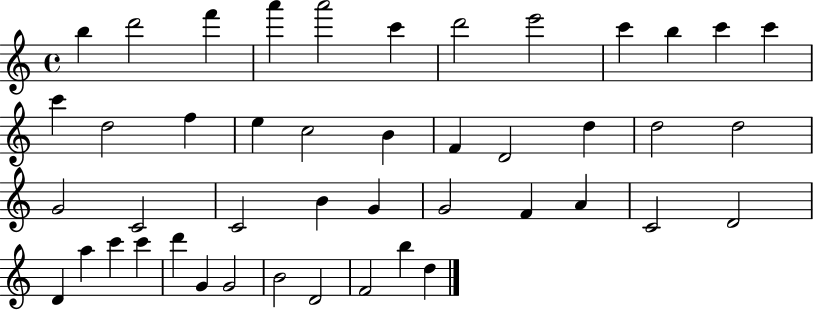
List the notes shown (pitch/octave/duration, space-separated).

B5/q D6/h F6/q A6/q A6/h C6/q D6/h E6/h C6/q B5/q C6/q C6/q C6/q D5/h F5/q E5/q C5/h B4/q F4/q D4/h D5/q D5/h D5/h G4/h C4/h C4/h B4/q G4/q G4/h F4/q A4/q C4/h D4/h D4/q A5/q C6/q C6/q D6/q G4/q G4/h B4/h D4/h F4/h B5/q D5/q